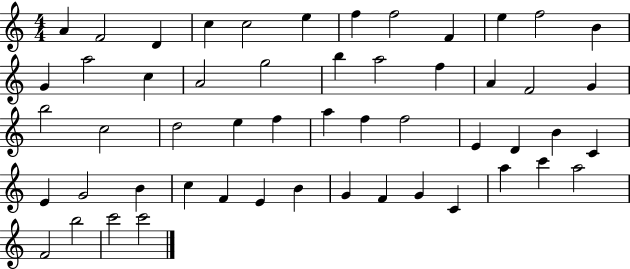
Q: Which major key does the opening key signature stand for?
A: C major